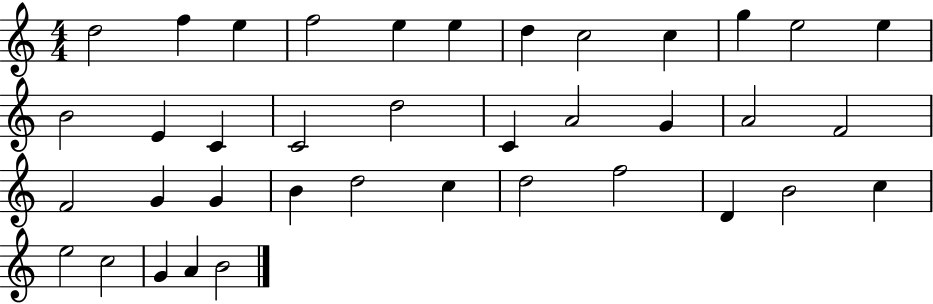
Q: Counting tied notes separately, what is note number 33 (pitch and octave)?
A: C5